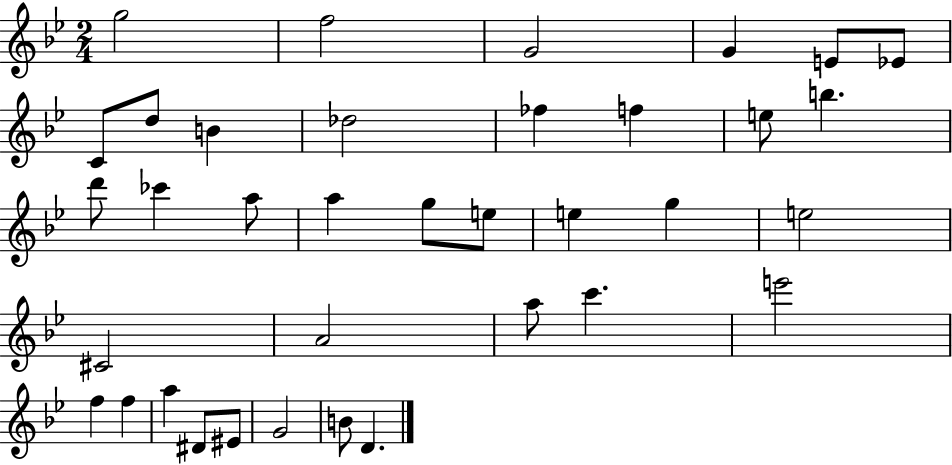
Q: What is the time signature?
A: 2/4